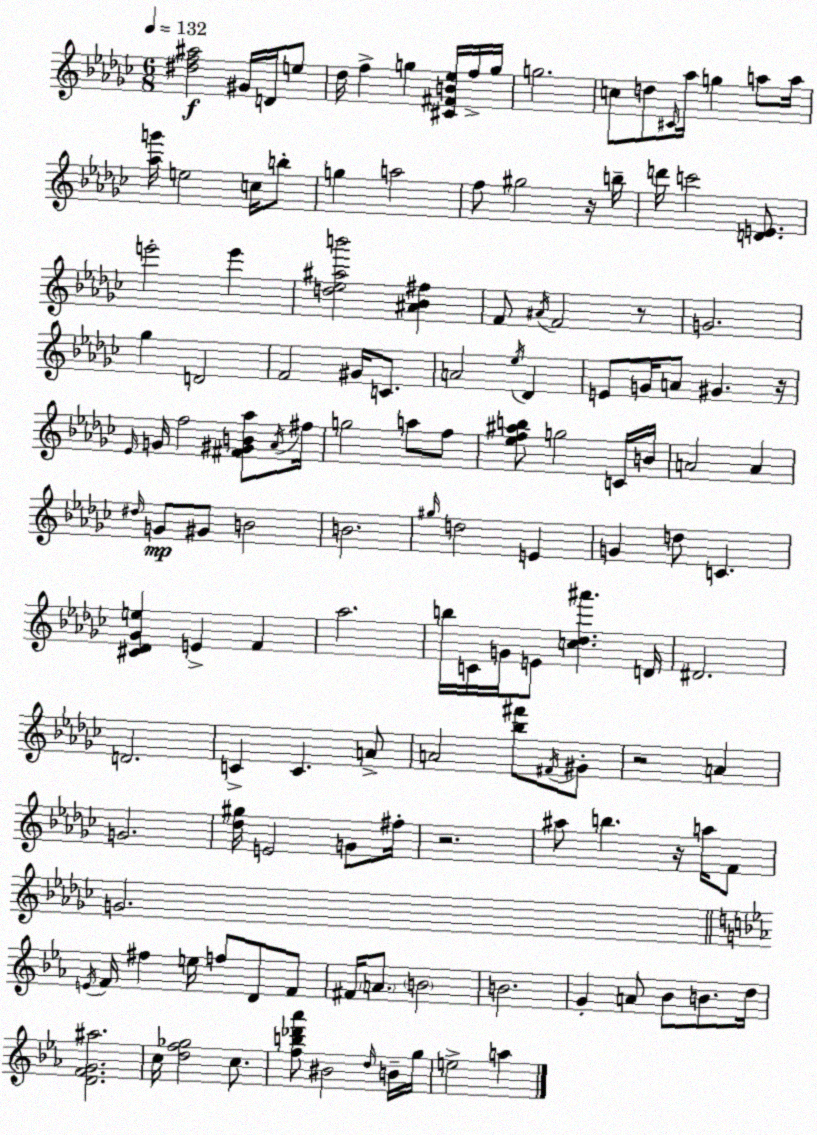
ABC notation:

X:1
T:
M:6/8
L:1/8
Q:1/4=132
K:Ebm
!f![^df^a]4 ^G/2 =D/2 =e | d/2 !accent!f2 =g2 [^C^F=Be]/2 !accent!=f/2 =g/2 | =g6 | =c =d {^C/2} a/2 =g2 =a =a/2 |
[a=g']/2 =e4 =c/2 .=b | =g2 =a4 | f ^g4 z/2 !tenuto!=b/2 | =d'/2 =c'4 [=D=E]3/2 |
.=e'4 =e'2 | [=de^a=b']4 [^A_B^f]2 | F {/^A/2} F4 z | =G6 |
g2 =D4 | F4 ^G/2 =C3/2 | =A4 {/e/2} D2 | =E =G/2 =A ^G3 z/2 |
{E/2} =G/2 f4 [^F^G=Ba] {/A/2} ^f/2 | =g4 =a f | [ef^a=b] =g4 =C/2 =B/2 | =A4 =A2 |
{^d/2} !mp!=G ^G =B4 | =B6 | {^g/2} =d4 =E2 | =G2 =d =C3 |
[^CDG=e]2 !accent!=E2 F2 | a6 | =b/2 =C/2 =G/2 =E [=cd^a']3 =D/2 | ^D6 |
=D6 | !accent!=C2 =C3 !accent!=A | =A4 [b^f'] {/^F/2} .^G | z4 =A2 |
=G6 | [d^g]/2 =E4 =G .^f/2 | z6 | ^a =b3 z/2 =a/2 F |
=G6 ||
K:Cm
{/=E/2} F/2 ^f2 =e/2 =f D =F | ^F/2 =A3/2 =B4 | =B6 | .G2 =A B =B3/2 d/2 |
[DFG^a]6 | c/2 [df_g]4 c3/2 | [f=b_d'a'] ^B4 {=d/2} !tenuto!=B/2 g/2 | !accent!=e4 =a2 |]